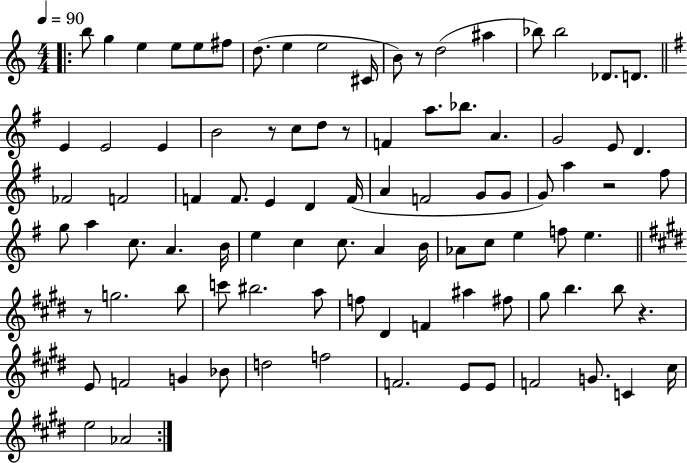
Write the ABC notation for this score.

X:1
T:
M:4/4
L:1/8
Q:1/4=90
K:C
|: b g2 e2 e e ^f | (d3/2 e2 e4 ^C/2 | B) z (d4 ^a2 | _b) _b4 _D3/2 =D3/2 ||
K:G
E2 E4 E2 | B4 z c d z | =F2 a3/2 _b3/2 A3 | G4 E D3 |
_F4 =F4 | =F2 =F3/2 E2 D2 (=F/2 | A2 =F4 G G | G) a2 z4 f |
g a2 c3/2 A3 B/2 | e2 c2 c3/2 A2 B/2 | _A c e2 =f e3 ||
K:E
z =g6 b | =c' ^b6 a | =f D2 =F2 ^a2 ^f | g b3 b z3 |
E =F4 =G2 _B | =d4 =f4 | =F6 E E | =F4 =G3/2 =C2 ^c/2 |
e4 _A4 :|